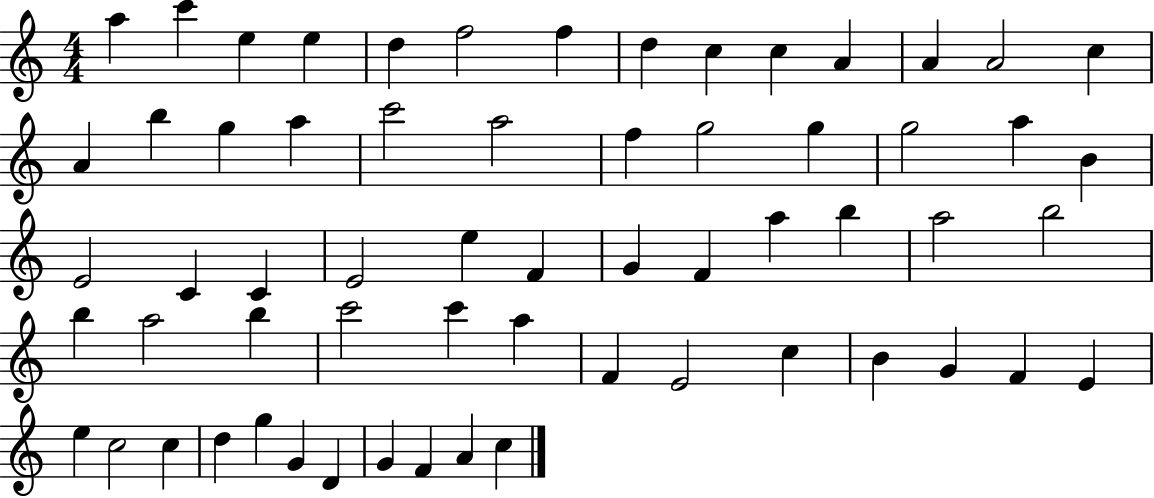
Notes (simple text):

A5/q C6/q E5/q E5/q D5/q F5/h F5/q D5/q C5/q C5/q A4/q A4/q A4/h C5/q A4/q B5/q G5/q A5/q C6/h A5/h F5/q G5/h G5/q G5/h A5/q B4/q E4/h C4/q C4/q E4/h E5/q F4/q G4/q F4/q A5/q B5/q A5/h B5/h B5/q A5/h B5/q C6/h C6/q A5/q F4/q E4/h C5/q B4/q G4/q F4/q E4/q E5/q C5/h C5/q D5/q G5/q G4/q D4/q G4/q F4/q A4/q C5/q